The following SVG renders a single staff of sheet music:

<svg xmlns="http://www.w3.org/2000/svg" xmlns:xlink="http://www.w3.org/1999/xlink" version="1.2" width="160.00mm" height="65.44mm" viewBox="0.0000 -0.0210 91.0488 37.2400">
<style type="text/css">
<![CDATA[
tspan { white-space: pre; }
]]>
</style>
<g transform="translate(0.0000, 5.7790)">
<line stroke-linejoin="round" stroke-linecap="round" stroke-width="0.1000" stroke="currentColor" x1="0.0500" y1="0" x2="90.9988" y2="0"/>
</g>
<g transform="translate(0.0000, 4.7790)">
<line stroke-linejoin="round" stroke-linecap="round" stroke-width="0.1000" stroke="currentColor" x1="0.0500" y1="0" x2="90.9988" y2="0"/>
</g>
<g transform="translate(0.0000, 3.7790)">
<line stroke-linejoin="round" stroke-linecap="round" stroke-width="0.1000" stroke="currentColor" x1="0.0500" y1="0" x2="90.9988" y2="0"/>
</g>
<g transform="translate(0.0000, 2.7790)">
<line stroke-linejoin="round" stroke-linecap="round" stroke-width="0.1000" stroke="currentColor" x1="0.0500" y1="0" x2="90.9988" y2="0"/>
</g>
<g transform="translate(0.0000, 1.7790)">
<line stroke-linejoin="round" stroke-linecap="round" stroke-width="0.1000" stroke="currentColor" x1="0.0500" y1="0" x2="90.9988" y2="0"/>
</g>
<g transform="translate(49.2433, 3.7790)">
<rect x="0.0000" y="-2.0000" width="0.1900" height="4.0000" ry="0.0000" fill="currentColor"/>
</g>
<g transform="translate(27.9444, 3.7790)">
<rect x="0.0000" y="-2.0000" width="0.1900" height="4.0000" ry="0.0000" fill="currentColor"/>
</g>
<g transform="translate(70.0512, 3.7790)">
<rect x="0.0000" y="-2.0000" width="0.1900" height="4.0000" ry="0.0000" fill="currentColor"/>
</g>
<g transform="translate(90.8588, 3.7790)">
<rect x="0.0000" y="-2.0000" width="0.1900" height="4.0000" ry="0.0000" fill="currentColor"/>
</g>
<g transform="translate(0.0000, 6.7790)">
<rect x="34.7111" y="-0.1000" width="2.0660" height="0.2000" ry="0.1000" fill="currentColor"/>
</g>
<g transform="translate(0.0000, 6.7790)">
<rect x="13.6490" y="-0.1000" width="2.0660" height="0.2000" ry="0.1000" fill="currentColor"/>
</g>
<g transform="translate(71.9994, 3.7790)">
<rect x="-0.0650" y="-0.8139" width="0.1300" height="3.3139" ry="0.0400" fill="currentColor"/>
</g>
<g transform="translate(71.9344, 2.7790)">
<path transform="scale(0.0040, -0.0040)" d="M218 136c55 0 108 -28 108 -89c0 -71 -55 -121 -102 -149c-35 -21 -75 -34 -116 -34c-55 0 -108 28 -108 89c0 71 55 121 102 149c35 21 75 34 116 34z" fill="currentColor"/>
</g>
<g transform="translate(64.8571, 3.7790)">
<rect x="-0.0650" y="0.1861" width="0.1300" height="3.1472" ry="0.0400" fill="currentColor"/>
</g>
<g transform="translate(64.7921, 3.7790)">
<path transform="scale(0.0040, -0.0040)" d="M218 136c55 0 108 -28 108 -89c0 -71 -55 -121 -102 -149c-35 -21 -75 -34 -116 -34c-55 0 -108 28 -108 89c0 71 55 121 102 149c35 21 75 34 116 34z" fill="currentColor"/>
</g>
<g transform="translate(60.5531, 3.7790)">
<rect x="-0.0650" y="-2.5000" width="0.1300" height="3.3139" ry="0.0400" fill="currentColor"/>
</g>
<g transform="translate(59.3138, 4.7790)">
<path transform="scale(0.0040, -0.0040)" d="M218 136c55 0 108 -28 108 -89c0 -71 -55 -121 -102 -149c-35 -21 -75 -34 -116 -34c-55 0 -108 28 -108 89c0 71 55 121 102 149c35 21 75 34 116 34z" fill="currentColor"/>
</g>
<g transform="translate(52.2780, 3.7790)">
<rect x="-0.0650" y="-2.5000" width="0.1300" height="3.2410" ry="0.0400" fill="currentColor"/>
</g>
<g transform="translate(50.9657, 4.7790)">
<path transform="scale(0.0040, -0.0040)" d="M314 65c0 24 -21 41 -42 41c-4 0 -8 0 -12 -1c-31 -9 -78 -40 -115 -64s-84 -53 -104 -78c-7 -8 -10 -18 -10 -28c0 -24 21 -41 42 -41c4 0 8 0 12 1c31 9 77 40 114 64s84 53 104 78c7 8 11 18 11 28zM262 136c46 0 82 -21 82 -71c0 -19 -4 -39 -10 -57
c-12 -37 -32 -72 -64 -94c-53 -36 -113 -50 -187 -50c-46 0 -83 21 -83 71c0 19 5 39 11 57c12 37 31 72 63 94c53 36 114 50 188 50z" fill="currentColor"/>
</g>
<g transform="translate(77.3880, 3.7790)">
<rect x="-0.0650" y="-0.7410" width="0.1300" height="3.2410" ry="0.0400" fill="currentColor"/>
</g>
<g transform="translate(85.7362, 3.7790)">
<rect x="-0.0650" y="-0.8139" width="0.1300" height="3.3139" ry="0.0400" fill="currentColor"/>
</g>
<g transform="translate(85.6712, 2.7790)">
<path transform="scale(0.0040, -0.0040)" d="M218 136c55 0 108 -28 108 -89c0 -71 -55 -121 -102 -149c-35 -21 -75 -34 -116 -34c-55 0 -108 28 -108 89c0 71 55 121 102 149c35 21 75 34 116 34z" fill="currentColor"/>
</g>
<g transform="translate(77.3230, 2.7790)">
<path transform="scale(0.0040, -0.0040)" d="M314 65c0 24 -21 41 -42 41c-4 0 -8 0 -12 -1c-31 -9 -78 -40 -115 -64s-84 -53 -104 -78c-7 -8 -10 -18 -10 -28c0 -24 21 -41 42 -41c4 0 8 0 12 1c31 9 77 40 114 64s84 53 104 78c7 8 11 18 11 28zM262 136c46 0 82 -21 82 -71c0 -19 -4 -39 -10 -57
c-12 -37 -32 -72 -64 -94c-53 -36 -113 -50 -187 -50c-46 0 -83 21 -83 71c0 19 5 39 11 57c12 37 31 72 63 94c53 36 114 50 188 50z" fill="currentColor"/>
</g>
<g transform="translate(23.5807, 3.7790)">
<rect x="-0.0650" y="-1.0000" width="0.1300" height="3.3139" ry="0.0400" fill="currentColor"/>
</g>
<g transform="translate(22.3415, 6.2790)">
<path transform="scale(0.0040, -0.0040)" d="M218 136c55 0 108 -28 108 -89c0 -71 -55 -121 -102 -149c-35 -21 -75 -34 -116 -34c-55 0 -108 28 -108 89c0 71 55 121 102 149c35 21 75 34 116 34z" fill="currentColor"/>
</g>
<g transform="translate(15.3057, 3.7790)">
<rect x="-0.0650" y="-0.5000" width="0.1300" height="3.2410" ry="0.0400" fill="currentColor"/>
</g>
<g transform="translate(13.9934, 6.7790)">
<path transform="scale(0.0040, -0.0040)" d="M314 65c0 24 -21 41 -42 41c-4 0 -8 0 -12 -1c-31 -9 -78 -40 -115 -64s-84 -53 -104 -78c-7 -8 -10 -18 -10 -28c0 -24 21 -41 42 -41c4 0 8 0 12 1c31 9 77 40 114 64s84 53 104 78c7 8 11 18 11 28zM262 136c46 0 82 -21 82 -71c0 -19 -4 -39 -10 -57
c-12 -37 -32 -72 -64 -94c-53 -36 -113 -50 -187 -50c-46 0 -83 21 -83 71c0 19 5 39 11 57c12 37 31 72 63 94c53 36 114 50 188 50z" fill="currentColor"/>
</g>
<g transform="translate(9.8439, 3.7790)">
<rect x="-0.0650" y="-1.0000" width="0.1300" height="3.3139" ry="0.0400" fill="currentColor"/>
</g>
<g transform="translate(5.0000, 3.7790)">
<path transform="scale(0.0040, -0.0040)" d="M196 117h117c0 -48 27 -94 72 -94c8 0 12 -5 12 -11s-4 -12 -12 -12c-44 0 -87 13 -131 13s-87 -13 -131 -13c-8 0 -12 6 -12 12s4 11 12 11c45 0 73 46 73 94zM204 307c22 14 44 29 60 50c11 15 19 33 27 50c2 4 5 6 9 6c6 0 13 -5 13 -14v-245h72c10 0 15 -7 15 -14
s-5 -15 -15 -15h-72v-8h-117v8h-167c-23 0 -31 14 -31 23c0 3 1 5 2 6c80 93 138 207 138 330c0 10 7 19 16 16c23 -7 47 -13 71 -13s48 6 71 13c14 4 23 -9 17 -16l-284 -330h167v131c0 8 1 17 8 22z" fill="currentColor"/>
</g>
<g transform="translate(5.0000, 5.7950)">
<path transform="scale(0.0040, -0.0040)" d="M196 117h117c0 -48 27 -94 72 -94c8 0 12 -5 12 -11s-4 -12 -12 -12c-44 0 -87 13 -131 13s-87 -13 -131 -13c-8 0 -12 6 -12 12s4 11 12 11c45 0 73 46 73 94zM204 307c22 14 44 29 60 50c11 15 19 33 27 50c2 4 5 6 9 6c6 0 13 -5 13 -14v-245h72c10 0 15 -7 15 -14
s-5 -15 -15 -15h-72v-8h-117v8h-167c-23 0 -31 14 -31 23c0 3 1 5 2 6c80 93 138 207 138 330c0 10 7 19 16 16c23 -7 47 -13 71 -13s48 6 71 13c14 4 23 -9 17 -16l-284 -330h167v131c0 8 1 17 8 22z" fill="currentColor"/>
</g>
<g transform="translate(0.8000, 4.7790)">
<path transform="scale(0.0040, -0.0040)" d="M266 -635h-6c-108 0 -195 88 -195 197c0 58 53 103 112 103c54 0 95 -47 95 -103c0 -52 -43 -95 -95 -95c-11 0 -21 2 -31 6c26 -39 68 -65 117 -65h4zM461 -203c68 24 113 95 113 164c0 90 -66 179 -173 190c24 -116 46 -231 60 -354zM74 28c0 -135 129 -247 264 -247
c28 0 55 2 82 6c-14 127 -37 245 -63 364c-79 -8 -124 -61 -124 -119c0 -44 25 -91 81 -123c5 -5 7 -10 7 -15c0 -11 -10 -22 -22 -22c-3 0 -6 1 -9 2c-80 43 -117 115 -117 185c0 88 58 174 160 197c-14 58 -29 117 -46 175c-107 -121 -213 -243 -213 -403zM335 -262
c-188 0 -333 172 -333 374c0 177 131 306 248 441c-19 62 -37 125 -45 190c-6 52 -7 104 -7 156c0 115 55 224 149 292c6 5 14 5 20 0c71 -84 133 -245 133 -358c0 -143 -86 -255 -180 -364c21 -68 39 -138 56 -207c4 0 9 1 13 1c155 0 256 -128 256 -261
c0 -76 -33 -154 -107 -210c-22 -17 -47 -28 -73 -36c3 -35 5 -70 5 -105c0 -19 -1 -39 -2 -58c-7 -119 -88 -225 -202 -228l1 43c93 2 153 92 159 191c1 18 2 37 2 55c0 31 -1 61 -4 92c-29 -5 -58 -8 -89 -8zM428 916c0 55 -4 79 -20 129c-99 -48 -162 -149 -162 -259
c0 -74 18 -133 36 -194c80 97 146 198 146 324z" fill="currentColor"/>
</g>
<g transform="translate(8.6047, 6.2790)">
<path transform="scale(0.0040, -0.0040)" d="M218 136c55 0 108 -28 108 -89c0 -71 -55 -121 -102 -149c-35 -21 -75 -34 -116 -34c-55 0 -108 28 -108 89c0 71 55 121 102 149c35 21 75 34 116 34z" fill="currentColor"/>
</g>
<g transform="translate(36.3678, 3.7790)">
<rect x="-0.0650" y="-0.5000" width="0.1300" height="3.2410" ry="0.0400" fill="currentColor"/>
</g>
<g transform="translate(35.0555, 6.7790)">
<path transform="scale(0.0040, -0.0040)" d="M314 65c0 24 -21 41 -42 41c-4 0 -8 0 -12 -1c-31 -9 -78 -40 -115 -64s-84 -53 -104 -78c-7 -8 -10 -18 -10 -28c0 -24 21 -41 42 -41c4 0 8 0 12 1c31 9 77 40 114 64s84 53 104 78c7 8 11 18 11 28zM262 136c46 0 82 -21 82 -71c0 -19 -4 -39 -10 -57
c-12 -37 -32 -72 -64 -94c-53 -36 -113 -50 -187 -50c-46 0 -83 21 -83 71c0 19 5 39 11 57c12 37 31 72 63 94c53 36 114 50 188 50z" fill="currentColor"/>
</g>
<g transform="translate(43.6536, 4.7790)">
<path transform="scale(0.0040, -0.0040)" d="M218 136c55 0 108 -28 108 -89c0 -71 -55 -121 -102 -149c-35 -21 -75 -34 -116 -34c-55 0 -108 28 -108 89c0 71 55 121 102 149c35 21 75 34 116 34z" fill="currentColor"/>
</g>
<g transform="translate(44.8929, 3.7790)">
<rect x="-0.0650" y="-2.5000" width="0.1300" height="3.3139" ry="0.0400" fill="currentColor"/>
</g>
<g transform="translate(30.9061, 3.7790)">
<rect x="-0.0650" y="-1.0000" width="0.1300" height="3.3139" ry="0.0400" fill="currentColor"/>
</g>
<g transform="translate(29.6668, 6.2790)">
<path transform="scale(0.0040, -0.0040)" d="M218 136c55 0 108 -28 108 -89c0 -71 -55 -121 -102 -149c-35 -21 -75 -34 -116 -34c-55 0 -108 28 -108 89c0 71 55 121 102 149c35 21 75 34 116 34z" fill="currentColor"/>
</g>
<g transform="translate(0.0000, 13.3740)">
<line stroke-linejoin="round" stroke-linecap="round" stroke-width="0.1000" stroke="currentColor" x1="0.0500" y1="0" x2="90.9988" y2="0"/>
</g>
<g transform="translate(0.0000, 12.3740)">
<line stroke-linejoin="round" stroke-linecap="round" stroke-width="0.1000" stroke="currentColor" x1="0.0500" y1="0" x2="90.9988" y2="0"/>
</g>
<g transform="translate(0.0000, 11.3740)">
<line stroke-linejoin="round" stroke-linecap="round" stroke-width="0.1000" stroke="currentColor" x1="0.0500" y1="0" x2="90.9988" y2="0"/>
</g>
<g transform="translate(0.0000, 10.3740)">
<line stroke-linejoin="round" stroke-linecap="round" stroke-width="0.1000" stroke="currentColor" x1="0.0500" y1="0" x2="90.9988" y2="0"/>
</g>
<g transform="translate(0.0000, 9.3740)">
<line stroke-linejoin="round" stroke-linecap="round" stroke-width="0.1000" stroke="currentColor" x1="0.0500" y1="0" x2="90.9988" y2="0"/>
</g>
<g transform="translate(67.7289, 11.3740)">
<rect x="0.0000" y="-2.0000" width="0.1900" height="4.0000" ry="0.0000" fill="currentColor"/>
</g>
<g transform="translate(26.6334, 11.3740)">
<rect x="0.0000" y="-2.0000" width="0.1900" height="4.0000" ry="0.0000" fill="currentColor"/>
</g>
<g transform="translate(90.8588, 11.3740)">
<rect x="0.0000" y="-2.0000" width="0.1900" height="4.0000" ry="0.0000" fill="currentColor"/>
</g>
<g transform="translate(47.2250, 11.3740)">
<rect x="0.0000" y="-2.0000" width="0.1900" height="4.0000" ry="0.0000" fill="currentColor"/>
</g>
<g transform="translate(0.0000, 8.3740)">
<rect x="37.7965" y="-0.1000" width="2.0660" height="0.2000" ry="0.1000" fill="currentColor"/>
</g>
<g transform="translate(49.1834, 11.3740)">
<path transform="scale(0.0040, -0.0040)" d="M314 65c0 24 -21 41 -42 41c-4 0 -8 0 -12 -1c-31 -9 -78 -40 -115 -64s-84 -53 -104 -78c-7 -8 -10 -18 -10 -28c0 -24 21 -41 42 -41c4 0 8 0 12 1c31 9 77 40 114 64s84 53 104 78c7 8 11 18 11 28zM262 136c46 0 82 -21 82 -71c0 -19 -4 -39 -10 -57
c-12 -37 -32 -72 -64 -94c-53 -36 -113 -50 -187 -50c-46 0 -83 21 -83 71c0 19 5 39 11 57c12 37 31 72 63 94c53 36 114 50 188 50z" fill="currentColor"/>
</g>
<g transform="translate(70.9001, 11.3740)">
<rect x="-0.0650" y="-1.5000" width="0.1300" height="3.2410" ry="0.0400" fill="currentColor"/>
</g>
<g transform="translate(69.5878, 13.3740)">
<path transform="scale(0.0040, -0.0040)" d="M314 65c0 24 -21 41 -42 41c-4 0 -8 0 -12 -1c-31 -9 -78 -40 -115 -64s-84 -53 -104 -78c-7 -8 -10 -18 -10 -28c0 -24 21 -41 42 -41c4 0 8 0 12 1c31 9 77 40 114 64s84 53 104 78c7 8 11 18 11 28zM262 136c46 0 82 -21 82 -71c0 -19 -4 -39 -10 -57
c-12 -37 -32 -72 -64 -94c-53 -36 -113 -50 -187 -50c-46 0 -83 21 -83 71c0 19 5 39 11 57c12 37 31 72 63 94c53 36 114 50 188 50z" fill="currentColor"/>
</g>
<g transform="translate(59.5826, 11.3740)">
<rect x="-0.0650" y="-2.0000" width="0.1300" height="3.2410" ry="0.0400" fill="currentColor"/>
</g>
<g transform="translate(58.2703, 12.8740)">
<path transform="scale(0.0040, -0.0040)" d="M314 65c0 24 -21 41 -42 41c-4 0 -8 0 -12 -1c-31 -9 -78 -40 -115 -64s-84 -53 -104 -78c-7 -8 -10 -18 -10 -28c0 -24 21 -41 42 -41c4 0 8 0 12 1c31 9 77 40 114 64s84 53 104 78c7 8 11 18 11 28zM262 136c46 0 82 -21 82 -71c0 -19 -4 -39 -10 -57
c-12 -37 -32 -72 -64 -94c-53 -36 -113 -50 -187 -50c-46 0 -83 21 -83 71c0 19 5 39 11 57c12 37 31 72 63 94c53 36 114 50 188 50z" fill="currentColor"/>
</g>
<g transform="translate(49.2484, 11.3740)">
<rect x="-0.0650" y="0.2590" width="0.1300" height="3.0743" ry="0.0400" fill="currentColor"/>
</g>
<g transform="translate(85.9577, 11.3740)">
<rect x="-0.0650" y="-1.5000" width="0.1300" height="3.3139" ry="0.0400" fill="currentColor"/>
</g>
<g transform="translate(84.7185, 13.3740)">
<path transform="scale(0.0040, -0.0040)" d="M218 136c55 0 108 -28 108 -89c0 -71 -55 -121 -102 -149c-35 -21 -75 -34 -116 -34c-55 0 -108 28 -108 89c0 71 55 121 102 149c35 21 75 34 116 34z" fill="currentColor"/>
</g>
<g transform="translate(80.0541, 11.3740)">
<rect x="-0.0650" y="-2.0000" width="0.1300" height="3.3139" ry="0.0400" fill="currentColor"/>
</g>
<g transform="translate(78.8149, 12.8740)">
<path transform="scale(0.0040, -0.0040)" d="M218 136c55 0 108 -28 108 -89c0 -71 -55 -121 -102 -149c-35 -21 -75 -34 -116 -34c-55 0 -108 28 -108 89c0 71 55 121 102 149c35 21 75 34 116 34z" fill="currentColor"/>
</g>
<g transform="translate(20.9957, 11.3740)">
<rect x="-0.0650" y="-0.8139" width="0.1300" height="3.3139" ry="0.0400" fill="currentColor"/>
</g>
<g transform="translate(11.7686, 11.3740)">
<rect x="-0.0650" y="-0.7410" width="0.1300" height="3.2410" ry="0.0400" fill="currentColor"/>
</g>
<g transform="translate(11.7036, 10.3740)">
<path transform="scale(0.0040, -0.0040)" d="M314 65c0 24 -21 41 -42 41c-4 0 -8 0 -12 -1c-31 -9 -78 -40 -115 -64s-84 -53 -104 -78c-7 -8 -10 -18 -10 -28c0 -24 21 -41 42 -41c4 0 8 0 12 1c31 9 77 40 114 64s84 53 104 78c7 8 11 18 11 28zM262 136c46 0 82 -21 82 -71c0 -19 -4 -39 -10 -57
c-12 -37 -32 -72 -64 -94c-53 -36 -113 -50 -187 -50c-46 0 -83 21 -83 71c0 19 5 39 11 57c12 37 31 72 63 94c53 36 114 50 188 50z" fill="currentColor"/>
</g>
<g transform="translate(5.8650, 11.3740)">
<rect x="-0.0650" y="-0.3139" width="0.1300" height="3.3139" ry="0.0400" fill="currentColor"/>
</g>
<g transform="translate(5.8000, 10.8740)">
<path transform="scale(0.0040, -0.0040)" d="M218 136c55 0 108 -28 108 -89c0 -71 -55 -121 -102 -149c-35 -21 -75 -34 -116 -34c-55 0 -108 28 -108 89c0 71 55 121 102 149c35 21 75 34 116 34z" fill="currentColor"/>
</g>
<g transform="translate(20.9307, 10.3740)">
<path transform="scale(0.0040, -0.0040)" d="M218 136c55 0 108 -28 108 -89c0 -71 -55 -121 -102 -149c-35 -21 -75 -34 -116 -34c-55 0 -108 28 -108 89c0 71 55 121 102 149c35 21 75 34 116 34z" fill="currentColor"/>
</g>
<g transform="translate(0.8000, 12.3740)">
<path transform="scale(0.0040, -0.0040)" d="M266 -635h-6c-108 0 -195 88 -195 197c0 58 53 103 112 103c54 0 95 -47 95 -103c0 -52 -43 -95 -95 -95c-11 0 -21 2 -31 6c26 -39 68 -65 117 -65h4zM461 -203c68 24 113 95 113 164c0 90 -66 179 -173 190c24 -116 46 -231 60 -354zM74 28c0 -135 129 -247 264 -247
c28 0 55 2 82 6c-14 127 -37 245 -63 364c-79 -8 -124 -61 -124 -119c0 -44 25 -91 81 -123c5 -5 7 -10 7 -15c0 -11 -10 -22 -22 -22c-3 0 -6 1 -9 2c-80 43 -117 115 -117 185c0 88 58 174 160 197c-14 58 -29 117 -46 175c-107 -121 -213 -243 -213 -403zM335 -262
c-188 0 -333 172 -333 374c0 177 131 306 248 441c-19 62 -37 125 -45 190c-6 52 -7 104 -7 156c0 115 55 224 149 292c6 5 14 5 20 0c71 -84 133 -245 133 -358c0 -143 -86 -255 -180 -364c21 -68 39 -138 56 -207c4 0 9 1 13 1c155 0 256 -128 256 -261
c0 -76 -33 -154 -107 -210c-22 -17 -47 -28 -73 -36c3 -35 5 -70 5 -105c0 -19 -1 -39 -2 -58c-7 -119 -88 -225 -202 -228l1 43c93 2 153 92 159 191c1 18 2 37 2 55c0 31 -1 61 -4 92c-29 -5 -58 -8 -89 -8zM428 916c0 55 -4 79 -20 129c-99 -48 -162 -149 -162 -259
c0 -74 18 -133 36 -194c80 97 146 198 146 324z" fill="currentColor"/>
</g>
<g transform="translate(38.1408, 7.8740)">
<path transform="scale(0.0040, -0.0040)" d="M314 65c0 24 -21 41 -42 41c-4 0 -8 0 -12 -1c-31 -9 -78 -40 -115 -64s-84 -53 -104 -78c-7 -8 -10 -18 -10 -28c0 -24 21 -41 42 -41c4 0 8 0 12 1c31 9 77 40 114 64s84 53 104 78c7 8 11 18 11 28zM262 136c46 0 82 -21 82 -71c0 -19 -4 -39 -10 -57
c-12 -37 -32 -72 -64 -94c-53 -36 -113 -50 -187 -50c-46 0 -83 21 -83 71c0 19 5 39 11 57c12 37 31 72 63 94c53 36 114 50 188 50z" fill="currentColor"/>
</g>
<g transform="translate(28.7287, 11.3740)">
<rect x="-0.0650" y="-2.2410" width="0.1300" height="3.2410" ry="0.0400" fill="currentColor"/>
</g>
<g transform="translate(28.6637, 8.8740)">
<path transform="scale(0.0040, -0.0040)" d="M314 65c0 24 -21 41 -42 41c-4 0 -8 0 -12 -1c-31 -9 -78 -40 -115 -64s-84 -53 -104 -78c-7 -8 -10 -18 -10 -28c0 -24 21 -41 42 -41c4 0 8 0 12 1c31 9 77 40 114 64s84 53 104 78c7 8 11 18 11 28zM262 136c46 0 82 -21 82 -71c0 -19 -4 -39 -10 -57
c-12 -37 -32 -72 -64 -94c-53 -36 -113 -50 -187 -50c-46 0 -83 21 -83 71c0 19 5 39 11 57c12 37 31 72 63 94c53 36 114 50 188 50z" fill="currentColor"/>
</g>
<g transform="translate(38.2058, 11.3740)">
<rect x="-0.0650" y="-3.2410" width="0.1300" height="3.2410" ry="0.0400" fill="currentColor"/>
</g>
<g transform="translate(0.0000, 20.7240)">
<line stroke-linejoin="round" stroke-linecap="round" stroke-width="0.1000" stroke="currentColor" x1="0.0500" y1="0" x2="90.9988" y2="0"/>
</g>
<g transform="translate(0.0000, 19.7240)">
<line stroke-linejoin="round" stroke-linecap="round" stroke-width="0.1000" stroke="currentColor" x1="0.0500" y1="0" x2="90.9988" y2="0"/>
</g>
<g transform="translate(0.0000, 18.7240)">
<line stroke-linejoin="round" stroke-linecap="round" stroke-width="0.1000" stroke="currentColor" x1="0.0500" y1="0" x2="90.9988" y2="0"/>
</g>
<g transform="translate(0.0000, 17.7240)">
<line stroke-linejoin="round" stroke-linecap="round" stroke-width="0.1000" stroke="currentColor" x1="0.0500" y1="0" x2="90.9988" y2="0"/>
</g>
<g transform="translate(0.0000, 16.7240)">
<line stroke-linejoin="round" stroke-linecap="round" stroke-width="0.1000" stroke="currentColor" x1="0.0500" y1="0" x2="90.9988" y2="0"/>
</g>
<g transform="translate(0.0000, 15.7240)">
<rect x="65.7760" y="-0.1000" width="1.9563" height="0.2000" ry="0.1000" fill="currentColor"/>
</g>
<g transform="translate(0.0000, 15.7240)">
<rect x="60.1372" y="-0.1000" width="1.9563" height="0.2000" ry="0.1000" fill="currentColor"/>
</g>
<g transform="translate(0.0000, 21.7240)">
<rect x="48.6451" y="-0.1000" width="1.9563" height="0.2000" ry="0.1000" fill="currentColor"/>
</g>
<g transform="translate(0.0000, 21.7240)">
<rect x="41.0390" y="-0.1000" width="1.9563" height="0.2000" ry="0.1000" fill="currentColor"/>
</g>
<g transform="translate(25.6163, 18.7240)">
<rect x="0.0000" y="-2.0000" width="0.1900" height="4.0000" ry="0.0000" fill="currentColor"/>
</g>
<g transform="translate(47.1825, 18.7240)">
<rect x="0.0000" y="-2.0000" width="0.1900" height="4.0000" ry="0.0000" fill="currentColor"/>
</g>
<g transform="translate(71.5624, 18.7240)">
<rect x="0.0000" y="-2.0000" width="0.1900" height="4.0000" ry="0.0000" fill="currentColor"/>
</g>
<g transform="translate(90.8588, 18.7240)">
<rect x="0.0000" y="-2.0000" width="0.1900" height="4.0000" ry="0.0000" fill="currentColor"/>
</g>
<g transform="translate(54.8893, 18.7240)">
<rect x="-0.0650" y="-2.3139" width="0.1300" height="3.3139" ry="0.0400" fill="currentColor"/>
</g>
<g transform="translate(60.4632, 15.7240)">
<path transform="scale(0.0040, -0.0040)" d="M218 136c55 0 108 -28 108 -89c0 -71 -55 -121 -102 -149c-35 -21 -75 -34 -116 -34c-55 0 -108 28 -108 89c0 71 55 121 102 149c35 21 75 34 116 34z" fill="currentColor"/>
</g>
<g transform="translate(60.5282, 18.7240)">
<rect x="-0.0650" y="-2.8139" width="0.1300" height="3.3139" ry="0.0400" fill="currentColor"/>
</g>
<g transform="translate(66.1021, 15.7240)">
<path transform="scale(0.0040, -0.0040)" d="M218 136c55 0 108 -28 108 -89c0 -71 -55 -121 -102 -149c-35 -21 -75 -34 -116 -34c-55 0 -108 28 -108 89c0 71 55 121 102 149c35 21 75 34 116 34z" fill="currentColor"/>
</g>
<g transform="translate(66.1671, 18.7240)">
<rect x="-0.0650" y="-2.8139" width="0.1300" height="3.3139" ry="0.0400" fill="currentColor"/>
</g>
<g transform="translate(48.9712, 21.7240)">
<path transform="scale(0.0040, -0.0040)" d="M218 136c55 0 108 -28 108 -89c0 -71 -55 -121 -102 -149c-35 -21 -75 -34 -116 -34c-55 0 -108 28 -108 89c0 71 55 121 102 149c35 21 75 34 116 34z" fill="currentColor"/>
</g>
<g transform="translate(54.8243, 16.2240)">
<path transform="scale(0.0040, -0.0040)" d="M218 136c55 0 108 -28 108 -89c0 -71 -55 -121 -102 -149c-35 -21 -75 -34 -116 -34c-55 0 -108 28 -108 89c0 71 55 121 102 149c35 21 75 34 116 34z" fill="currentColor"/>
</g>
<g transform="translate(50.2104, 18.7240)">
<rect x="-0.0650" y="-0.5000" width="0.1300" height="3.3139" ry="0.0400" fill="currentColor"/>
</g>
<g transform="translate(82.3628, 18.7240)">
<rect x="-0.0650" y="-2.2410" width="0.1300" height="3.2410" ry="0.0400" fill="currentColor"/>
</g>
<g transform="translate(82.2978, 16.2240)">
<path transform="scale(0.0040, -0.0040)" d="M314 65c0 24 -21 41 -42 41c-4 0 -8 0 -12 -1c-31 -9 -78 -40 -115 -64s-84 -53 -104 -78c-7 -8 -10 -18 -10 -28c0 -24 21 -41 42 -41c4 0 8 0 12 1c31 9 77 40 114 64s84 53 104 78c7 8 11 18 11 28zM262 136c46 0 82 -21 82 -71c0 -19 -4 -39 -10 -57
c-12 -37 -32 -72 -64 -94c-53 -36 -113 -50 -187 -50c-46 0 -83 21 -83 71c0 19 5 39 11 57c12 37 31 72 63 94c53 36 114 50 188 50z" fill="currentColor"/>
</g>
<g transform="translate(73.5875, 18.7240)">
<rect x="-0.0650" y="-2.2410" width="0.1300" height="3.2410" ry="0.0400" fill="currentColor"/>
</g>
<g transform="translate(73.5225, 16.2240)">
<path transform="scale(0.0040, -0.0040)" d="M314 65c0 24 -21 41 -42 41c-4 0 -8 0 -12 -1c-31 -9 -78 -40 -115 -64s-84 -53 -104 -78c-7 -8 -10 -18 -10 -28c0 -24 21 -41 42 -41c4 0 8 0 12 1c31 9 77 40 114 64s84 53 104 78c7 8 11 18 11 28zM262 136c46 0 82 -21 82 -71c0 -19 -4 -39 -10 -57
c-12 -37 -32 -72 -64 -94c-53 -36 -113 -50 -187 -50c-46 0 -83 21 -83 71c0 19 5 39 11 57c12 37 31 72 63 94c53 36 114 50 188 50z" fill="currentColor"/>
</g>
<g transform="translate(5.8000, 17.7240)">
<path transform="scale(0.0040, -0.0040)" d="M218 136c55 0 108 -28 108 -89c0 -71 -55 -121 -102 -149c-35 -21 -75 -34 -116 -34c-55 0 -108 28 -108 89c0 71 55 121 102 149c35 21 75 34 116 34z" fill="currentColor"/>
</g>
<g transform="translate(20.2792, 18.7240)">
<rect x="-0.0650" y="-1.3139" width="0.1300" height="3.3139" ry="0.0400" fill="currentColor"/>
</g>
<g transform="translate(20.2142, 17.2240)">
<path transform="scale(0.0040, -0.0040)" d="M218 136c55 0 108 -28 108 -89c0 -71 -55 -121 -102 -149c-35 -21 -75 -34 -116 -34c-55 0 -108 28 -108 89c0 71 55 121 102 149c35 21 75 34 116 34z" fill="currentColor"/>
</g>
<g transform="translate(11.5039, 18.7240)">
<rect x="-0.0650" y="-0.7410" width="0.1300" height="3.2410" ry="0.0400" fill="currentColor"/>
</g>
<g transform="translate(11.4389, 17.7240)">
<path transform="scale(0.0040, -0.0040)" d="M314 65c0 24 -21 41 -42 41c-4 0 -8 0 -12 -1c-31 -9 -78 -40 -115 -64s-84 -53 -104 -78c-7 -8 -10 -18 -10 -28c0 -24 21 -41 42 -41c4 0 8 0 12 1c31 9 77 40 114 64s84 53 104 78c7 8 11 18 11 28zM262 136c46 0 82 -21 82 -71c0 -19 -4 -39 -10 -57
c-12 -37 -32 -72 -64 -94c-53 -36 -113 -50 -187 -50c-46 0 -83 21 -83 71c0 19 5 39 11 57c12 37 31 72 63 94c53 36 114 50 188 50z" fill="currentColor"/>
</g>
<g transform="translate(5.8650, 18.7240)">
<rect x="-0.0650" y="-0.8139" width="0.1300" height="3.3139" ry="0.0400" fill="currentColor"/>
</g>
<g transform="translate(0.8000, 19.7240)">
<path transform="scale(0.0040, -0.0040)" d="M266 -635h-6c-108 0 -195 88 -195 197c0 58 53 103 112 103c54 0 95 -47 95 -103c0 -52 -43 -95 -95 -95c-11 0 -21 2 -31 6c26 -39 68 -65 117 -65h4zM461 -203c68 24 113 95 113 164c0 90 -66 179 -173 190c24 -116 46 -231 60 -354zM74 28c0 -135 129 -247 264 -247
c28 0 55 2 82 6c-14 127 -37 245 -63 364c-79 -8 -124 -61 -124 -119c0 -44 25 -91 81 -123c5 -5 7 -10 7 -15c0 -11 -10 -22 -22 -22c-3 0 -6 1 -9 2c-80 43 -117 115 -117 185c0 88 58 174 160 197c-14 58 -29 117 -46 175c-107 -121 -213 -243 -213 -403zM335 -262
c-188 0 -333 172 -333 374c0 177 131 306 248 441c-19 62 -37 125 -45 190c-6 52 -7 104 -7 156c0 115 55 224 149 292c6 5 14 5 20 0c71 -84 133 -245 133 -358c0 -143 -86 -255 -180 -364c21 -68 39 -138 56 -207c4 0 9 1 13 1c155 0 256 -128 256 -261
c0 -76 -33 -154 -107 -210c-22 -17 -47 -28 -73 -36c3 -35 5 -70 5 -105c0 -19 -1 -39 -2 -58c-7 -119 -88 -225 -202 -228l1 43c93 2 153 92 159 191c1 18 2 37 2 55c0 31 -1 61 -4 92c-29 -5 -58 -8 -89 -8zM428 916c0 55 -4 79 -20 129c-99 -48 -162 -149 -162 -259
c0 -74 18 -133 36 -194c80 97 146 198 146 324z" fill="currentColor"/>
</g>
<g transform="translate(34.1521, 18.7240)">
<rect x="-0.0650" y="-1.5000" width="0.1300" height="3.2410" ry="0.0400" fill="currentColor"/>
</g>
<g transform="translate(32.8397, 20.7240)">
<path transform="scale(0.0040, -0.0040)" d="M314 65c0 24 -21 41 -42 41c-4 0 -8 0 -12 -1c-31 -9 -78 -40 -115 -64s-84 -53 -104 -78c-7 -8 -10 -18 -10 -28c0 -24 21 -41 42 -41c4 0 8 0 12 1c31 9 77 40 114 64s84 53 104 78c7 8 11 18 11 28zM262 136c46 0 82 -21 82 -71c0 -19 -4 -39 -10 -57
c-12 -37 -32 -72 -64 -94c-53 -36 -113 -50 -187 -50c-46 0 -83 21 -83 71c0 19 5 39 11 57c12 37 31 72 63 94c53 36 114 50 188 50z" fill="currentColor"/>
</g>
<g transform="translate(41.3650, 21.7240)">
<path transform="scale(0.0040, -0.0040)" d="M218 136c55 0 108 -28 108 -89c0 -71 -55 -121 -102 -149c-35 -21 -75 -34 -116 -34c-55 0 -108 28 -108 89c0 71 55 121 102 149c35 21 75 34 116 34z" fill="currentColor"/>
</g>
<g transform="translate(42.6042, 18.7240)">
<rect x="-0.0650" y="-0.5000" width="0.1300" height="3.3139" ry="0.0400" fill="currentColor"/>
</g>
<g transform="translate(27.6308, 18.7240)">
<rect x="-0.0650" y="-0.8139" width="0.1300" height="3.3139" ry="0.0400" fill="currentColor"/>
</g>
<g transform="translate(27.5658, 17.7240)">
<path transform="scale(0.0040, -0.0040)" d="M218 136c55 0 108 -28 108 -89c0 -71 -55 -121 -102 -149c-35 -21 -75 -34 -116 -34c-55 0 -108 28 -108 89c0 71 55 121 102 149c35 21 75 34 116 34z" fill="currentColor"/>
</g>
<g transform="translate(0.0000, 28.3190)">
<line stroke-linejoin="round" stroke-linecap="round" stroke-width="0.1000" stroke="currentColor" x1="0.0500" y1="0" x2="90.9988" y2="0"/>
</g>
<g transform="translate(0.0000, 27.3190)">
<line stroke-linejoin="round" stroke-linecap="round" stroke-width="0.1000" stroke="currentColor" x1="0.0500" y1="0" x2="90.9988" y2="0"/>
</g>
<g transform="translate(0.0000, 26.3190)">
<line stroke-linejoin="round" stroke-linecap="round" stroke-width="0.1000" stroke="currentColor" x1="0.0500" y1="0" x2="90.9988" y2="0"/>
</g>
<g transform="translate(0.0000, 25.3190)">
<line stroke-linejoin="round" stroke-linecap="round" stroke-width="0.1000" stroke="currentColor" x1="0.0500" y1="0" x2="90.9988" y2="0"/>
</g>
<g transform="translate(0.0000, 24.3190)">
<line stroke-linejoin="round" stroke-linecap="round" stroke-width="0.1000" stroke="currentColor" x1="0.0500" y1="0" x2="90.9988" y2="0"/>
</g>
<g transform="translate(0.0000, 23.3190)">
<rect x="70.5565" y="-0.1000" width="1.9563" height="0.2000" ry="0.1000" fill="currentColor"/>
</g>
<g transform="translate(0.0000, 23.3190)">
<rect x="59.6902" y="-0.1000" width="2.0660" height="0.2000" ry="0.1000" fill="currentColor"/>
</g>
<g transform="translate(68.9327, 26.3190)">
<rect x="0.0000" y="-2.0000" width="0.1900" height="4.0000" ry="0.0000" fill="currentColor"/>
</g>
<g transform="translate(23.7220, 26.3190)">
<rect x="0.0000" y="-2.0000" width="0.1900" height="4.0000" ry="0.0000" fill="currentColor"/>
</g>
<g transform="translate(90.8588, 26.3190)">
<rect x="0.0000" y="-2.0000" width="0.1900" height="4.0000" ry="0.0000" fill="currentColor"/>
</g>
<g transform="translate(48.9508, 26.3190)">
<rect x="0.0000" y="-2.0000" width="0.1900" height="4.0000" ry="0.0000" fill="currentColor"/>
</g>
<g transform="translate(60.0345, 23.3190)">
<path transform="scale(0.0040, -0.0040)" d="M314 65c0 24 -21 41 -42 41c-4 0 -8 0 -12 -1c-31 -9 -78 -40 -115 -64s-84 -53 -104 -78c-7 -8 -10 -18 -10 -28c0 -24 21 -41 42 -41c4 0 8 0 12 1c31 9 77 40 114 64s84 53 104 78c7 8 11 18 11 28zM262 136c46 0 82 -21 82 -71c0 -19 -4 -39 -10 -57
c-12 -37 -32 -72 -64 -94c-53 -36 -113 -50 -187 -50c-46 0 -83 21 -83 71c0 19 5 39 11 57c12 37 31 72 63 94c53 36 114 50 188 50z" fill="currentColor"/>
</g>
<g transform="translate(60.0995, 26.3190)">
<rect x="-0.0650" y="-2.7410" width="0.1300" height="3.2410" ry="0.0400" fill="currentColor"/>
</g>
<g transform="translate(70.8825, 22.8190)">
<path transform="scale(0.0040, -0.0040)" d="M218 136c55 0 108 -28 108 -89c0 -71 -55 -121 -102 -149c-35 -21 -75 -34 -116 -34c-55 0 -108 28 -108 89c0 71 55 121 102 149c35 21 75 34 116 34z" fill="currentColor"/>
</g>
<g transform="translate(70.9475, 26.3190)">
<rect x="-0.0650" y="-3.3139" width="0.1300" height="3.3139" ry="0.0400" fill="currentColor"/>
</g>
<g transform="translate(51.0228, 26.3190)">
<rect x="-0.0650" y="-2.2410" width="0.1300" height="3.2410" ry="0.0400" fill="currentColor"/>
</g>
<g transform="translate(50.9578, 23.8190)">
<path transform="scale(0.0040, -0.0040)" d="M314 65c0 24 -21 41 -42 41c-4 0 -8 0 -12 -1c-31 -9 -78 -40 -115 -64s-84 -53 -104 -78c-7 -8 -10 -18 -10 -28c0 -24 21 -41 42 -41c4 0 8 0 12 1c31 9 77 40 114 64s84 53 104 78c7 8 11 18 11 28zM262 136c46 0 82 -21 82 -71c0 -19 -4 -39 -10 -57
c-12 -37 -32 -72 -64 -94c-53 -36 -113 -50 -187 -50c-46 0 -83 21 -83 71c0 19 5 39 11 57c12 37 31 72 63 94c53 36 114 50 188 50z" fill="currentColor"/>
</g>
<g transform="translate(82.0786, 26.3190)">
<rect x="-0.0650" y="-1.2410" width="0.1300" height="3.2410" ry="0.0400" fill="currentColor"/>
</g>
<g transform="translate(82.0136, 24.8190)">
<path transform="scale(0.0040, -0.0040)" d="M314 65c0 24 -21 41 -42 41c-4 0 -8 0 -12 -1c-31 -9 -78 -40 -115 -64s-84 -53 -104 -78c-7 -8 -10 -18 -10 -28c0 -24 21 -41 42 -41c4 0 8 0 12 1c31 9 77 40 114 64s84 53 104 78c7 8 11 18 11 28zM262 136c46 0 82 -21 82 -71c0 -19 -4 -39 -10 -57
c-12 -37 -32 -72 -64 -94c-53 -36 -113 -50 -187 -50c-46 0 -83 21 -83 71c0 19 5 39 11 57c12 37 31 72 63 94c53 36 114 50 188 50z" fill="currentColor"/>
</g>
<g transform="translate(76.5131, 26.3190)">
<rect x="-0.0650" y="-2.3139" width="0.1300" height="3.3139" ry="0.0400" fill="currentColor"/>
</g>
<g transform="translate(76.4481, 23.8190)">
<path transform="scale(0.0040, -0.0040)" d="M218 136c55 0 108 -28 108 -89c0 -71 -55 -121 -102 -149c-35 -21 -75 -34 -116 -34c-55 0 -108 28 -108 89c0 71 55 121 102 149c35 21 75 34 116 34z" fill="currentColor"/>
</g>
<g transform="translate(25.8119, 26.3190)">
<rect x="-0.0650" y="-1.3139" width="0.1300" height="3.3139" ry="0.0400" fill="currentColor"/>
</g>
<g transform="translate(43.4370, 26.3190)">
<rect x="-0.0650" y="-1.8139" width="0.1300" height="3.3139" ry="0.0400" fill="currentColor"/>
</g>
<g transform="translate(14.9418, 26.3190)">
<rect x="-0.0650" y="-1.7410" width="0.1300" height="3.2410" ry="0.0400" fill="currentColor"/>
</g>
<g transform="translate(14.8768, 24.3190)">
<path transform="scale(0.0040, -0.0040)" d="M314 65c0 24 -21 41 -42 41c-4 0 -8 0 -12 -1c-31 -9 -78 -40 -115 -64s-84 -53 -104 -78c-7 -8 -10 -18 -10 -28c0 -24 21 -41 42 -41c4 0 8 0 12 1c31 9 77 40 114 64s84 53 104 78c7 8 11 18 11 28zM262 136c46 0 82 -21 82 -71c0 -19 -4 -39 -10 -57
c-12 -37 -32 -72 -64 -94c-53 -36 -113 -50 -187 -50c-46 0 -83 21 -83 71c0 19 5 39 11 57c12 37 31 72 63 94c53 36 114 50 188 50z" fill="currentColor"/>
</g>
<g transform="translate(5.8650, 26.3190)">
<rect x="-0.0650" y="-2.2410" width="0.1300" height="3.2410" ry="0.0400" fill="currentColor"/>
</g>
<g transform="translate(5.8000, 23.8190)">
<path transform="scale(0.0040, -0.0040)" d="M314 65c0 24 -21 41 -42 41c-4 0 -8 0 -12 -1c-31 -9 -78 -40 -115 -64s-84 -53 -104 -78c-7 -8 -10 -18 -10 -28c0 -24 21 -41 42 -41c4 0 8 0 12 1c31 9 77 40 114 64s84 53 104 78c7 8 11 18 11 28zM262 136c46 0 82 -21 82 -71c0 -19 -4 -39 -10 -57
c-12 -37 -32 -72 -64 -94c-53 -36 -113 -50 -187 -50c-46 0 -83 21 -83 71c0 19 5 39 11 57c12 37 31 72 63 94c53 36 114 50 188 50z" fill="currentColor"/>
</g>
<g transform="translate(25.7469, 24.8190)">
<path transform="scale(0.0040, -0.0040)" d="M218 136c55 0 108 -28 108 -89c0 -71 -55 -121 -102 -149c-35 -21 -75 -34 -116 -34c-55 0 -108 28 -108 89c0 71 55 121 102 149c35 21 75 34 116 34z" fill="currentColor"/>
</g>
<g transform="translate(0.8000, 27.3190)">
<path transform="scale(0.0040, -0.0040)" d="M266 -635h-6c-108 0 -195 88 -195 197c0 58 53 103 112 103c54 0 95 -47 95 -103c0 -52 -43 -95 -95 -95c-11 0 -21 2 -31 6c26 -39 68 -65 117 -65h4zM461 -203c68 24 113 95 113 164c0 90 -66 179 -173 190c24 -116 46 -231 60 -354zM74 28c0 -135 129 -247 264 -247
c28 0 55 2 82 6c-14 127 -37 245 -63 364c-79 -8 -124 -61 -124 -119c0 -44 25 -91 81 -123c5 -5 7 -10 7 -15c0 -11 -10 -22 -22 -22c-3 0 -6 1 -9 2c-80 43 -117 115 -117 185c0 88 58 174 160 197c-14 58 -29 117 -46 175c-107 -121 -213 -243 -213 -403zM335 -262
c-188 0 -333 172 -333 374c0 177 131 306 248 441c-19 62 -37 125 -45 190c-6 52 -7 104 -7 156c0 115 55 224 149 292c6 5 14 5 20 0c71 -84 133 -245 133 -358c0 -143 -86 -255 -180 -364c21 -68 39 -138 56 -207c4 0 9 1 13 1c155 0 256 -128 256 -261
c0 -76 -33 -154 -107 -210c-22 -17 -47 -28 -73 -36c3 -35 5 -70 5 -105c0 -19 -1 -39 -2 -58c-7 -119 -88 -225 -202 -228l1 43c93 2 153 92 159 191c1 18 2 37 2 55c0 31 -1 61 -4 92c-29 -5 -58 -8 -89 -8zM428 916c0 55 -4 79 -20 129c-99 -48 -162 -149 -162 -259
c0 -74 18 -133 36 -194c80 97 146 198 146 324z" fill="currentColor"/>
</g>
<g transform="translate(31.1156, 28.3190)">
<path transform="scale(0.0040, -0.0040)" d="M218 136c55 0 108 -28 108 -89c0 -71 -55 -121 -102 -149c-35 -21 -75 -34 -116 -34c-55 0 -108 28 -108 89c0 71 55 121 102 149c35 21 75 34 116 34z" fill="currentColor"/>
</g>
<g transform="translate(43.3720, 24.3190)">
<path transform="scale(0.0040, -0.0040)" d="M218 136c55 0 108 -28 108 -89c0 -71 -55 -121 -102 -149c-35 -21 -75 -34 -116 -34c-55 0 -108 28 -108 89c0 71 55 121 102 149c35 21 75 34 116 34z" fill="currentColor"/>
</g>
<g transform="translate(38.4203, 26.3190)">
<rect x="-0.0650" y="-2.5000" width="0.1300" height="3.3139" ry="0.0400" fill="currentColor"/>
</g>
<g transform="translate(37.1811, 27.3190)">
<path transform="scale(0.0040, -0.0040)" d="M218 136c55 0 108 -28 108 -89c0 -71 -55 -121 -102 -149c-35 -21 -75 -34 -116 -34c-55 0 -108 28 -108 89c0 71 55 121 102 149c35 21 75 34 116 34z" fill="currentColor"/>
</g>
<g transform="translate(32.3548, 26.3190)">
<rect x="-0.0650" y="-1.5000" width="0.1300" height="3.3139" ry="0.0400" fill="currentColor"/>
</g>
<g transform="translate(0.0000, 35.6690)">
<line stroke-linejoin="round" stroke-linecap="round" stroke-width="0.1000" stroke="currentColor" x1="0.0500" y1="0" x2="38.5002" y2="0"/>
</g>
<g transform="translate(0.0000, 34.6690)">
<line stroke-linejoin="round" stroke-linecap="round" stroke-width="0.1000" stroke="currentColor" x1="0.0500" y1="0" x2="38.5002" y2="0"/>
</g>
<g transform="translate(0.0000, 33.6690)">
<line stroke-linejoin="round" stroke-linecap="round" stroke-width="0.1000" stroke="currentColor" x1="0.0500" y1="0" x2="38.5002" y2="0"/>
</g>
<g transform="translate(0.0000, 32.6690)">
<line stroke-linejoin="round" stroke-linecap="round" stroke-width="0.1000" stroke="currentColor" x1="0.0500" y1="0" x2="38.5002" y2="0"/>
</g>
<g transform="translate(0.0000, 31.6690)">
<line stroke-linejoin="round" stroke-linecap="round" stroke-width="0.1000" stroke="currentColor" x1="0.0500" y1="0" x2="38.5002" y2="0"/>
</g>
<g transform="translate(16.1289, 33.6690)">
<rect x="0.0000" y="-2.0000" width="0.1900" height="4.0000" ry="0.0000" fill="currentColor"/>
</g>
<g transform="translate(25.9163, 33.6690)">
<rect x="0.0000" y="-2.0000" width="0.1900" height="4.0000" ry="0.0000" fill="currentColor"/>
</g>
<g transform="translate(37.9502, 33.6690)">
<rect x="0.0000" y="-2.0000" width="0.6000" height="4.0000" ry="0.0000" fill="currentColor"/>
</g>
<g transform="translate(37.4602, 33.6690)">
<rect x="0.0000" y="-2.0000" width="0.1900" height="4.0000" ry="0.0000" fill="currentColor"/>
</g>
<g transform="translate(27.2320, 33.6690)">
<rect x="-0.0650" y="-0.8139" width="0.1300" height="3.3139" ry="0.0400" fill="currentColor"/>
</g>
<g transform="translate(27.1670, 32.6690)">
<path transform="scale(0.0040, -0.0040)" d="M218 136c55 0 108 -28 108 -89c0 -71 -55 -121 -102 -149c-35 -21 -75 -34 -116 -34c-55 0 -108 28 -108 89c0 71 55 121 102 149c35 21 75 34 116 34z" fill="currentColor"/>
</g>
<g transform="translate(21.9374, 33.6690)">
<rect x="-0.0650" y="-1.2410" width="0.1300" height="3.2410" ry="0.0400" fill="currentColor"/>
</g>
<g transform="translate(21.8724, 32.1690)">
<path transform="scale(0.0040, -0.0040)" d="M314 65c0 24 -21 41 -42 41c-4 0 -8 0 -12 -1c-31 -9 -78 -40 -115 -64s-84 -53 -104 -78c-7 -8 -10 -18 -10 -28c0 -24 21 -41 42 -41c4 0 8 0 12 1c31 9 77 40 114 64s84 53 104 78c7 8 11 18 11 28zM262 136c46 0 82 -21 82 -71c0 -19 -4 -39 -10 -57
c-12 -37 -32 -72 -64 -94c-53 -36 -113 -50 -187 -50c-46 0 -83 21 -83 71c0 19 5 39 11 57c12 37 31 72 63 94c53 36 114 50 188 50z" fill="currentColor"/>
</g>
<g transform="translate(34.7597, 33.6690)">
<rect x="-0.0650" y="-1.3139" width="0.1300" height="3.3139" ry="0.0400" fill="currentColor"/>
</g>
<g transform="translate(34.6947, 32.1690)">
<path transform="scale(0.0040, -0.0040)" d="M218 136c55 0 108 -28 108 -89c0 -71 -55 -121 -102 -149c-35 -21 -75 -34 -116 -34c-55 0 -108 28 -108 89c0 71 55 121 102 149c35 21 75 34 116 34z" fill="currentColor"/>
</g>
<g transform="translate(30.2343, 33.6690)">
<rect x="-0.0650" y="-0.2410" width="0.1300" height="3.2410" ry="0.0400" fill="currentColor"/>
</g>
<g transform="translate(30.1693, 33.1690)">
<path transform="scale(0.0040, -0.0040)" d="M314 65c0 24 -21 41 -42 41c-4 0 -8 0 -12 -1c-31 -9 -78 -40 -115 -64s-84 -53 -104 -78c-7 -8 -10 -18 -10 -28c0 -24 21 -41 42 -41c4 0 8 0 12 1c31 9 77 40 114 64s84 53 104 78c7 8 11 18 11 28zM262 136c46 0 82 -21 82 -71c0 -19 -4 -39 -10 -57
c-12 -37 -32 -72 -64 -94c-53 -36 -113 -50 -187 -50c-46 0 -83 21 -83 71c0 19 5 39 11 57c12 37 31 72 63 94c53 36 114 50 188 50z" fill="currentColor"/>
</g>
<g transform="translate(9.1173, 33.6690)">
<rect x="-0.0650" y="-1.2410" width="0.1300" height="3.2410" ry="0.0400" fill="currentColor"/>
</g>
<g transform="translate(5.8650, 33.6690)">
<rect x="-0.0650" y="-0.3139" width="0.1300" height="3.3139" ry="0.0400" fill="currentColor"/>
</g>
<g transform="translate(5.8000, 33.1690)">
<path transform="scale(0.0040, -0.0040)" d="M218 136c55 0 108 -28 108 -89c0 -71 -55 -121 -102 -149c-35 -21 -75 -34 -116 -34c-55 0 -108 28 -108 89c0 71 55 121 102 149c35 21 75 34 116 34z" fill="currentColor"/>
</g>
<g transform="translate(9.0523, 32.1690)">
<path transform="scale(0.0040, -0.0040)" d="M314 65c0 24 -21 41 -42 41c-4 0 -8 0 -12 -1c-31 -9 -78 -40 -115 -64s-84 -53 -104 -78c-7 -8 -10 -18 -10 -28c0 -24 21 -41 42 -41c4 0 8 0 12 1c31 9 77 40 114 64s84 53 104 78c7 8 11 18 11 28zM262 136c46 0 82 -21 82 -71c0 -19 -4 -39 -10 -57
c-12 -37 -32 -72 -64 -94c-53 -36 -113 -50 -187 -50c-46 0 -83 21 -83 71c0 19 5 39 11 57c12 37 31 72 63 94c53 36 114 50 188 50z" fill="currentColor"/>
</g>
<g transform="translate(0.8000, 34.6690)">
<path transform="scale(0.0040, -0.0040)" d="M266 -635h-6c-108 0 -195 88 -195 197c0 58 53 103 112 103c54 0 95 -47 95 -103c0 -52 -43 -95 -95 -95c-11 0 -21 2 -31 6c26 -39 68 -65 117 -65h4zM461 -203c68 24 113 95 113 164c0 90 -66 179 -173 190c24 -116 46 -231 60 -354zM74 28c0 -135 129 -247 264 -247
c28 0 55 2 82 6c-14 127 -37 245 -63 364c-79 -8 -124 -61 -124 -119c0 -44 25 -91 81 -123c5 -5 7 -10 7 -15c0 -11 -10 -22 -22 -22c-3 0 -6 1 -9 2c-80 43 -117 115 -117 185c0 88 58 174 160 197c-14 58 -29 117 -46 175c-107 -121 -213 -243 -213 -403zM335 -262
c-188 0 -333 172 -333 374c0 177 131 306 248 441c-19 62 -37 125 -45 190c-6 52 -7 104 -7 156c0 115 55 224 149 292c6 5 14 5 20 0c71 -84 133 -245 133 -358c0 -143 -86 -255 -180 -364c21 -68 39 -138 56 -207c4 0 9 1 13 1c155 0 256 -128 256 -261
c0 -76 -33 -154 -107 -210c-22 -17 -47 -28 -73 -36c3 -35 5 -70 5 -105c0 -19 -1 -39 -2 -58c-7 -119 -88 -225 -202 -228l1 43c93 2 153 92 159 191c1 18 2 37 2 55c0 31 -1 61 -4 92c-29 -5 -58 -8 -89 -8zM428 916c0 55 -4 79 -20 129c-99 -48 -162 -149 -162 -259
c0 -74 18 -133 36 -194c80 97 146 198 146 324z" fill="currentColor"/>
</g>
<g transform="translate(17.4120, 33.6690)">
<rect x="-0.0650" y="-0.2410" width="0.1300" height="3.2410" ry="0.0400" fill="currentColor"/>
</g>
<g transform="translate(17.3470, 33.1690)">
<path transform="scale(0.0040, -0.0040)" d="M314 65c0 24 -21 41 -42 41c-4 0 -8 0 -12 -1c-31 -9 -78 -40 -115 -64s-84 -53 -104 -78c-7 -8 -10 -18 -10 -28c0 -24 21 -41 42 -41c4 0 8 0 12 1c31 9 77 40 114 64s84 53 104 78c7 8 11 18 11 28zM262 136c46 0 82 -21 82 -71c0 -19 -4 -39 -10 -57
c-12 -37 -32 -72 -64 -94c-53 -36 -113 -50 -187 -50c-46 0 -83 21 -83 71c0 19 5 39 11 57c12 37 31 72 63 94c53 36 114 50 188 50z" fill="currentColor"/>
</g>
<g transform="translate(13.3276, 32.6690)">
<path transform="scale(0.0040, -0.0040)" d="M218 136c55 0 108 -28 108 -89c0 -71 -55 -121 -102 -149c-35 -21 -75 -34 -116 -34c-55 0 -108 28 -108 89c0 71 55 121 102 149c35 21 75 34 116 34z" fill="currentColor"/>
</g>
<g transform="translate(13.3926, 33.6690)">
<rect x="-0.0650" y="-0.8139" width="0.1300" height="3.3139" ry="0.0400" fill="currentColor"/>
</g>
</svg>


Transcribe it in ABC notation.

X:1
T:
M:4/4
L:1/8
K:C
D2 C4 D2 | D2 C4 G2 | G4 G2 B2 | d2 d4 d2 |
c2 d4 d2 | g4 b4 | B4 F4 | E4 F2 E2 |
d2 d4 e2 | d2 E4 C2 | C2 g2 a2 a2 | g4 g4 |
g4 f4 | e2 E2 G2 f2 | g4 a4 | b2 g2 e4 |
c2 e4 d2 | c4 e4 | d2 c4 e2 |]